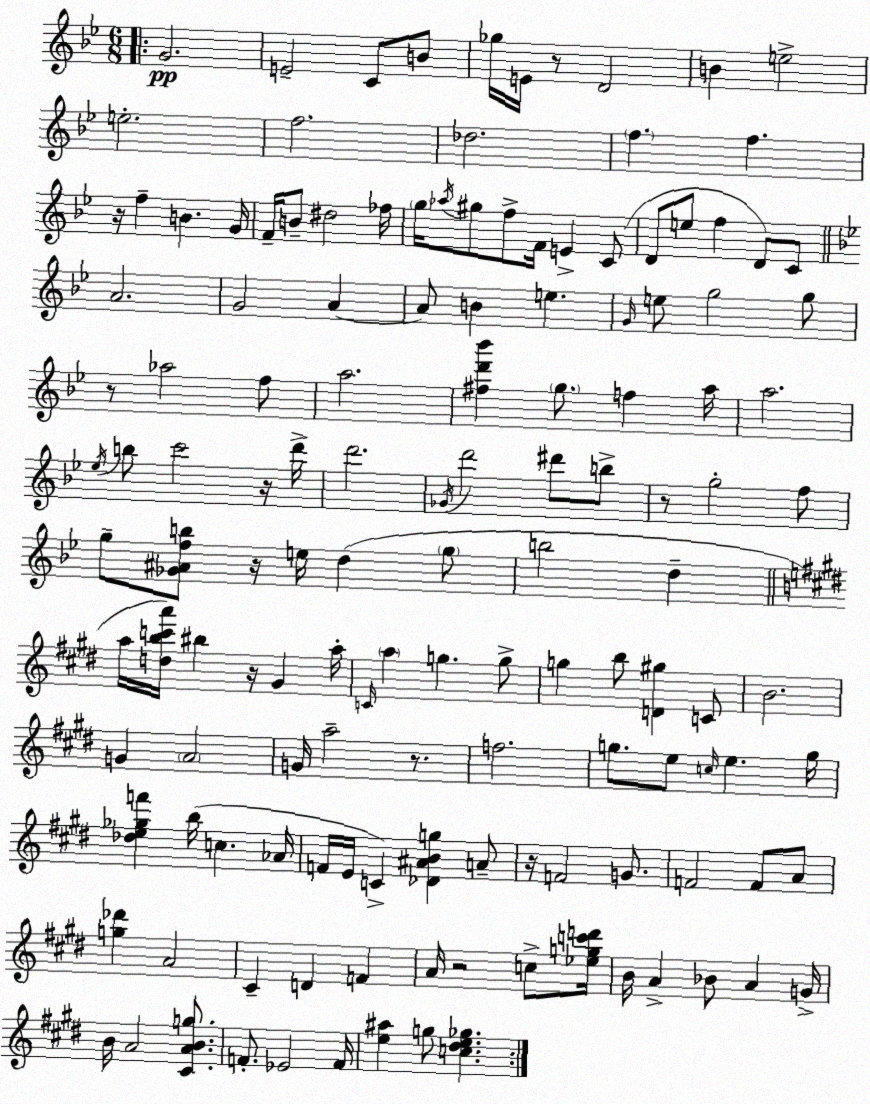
X:1
T:
M:6/8
L:1/8
K:Bb
|: !pp!G6 | !tenuto!=E4 C =B | _g/2 =E/2 z D4 | =B2 !accent!=e4 |
.=e6 | f6 | _d6 | f3 f3 |
z/2 !tenuto!f2 =B3 G/2 | !tenuto!F/2 !tenuto!=B ^d4 _f/2 | g/2 {/_a/2} ^g !accent!f F/2 !accent!=E2 (C | D =e f2 D) C ||
K:Bb
A6 | G4 A2- | A =B2 =e3 | {G/2} =e g4 g |
z _a4 f | a6 | [^fd'b']2 g3/2 =f2 a/2 | a6 |
{/e/2} =b c'4 z/2 !accent!d'/2 | d'6 | {/_G/2} d'4 ^d' !accent!=b | z .g4 f |
!tenuto!g [_G^Af=b] z/2 =e/2 (d2 =g | =b4 !tenuto!d2 ||
K:E
a/2 [=db=c'a']/2) ^b2 z/2 G2 .a/2 | {=C/2} a2 =g3 !accent!=g | =g2 b [=D^g]2 =C | B6 |
=G2 A4 | =G/2 !tenuto!a4 z3/2 | =f6 | =g3/2 e {=c/2} e3 =g/2 |
[_de_g=f']2 (b/2 =c3 _A/2 | =F/2 E/2 !accent!=C2) [_D^AB=g]2 !tenuto!=A | z/2 =F4 =G3/2 | =F4 =F A |
[=g_d']2 A4 | !tenuto!C2 =D2 =F2 | A/2 z4 !accent!=c [_e=g=c'=d']/2 | B/2 !accent!A2 _B A2 !accent!=G/2 |
B/2 A4 [CAB=g]3/2 | .=F3/2 _E4 =F/2 | [e^a]2 =g [=cde_g]3 :|